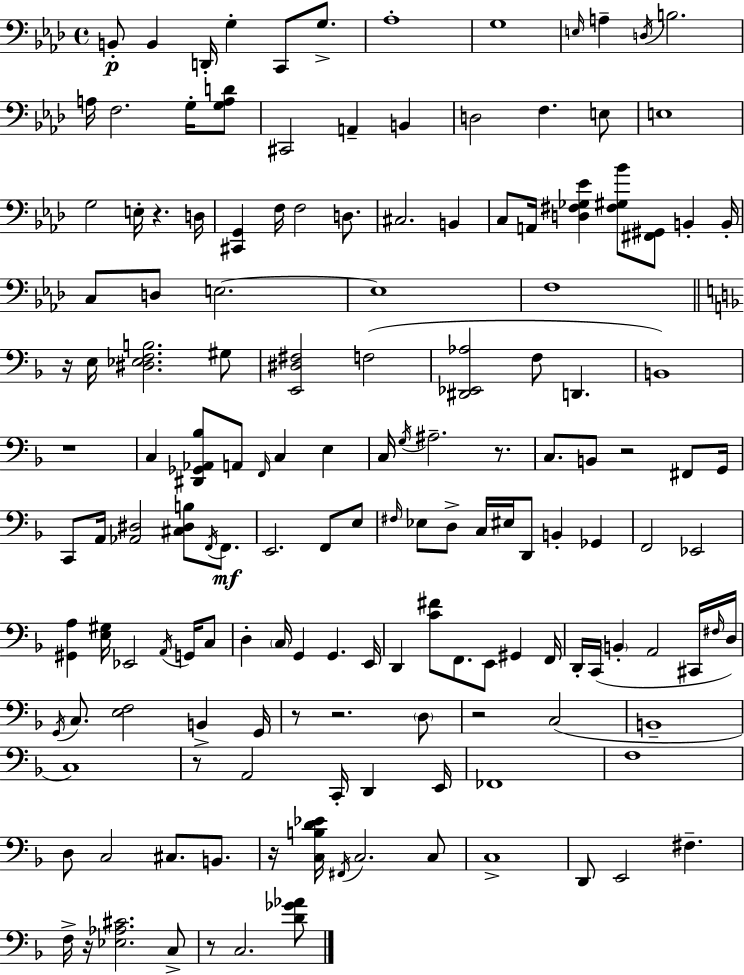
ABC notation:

X:1
T:
M:C
L:1/8
K:Fm clef=bass
!p!.=B,, =B,,2 .=D,,/2 .G,2 C,, !accent!G,3/2 | .A,8 | G,8 | {=E,/2} !tenuto!=A,2 {/=D,/2} =B,6 |
=A,/2 F,6 .G,/2 [G,=A,=D] | ^C,,4 !tenuto!=A,,2 =B,,2 | =D,4 F,3 =E, | =E,8 |
G,4 .=E,/2 z3 =D,/2 | [^C,,G,,]2 F,/2 F,4 =D,3/2 | ^C,6 =B,,2 | C, =A,,/2 [=D,^F,_G,E]2 [^F,^G,B] [^F,,^G,,] .=B,,2 .=B,,/2 |
C, =D, =E,6- | =E,8 | F,8 ||
K:F clef=bass
z/2 E,/2 [^D,_E,F,=B,]6 ^G, | [E,,^D,^F,]4 (=F,4 | [^D,,_E,,_A,]4 F, =D,,3 | =B,,8) |
z8 | C,2 [^D,,_G,,_A,,B,] =A,, {F,,/2} C,2 E,2 | C,/2 {/G,/2} !tenuto!^A,6 z3/2 | C,3/2 =B,, z4 ^F,, G,,/2 |
C,, A,,/2 [_A,,^D,]4 [^C,^D,=B,] {/F,,/2} !mf!F,,3/2 | E,,6 F,, E, | {^F,/2} _E, !accent!D, C,/2 ^E,/2 D,, .=B,,2 _G,,2 | F,,4 _E,,4 |
[^G,,A,]2 [E,^G,]/2 _E,,4 {/A,,/2} =G,,/2 C, | .D,2 C,/2 G,,2 G,,3 E,,/2 | D,,2 [C^F] =F,,3/2 E,, ^G,,2 =F,,/2 | .D,,/2 (C,,/2 .=B,,2 A,,4 ^C,,/2 {^F,/2} D,/2) |
{/G,,/2} C,3/2 [E,F,]4 !accent!=B,,2 G,,/2 | z z6 D, | z4 (C,4 | !tenuto!=B,,8 |
C,8) | z A,,4 .C,,/2 D,,2 E,,/2 | _F,,8 | F,8 |
D, C,4 ^C,3/2 =B,,3/2 | z/2 [C,=B,D_E]/2 {/^F,,/2} C,6 C, | !accent!C,8 | D,, E,,4 !tenuto!^F,3 |
!accent!F,/2 z/2 [_E,_A,^C]6 !accent!=C, | z C,6 [D_G_A] |]